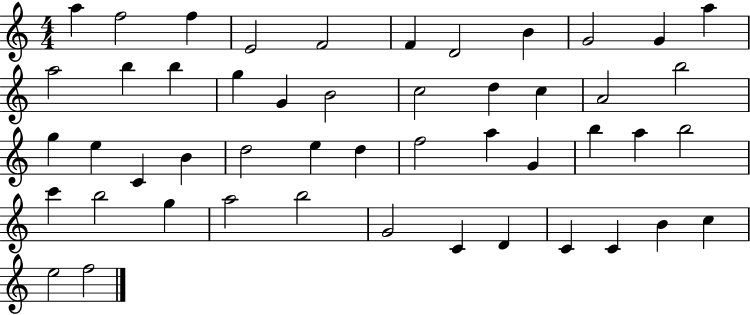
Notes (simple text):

A5/q F5/h F5/q E4/h F4/h F4/q D4/h B4/q G4/h G4/q A5/q A5/h B5/q B5/q G5/q G4/q B4/h C5/h D5/q C5/q A4/h B5/h G5/q E5/q C4/q B4/q D5/h E5/q D5/q F5/h A5/q G4/q B5/q A5/q B5/h C6/q B5/h G5/q A5/h B5/h G4/h C4/q D4/q C4/q C4/q B4/q C5/q E5/h F5/h